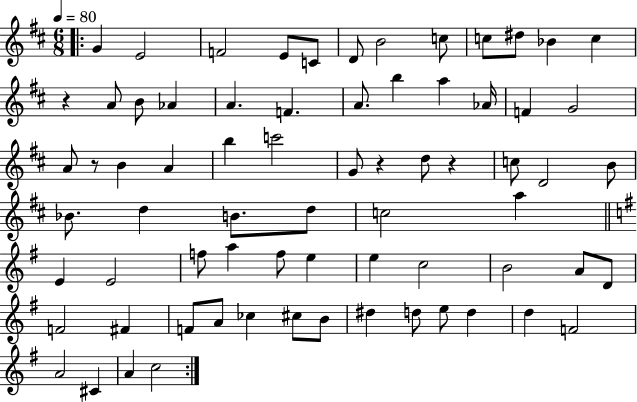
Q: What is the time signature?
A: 6/8